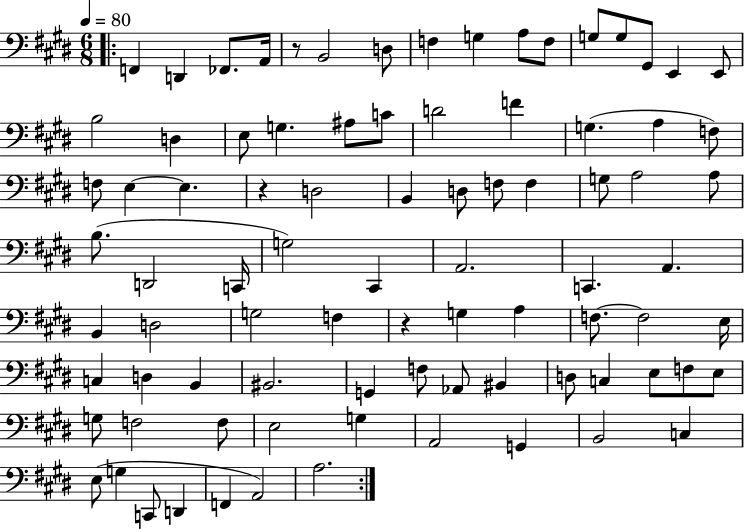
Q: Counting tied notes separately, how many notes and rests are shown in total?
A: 86